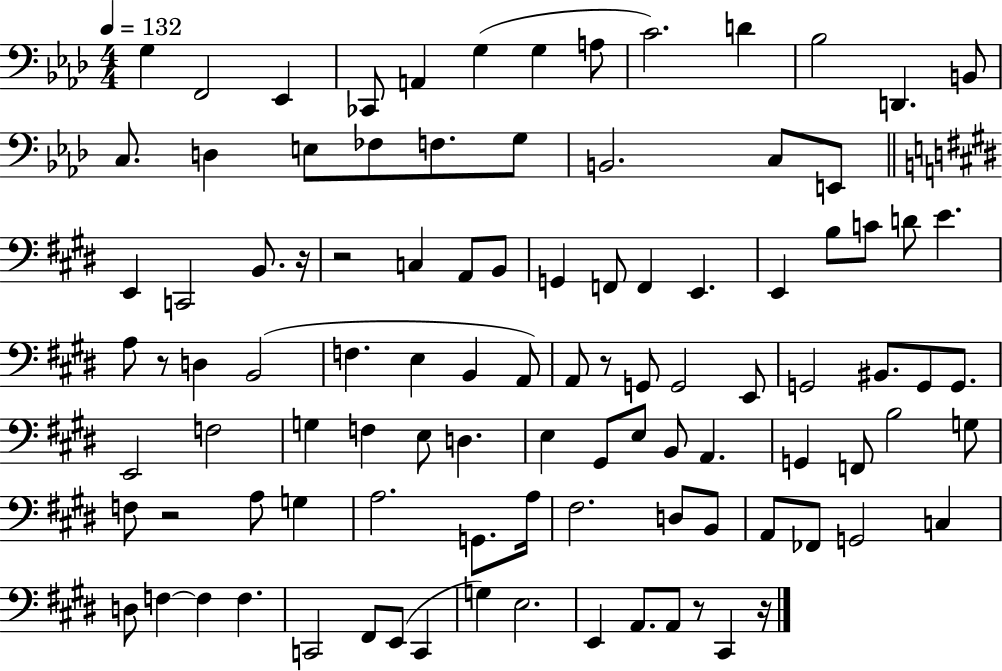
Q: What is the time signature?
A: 4/4